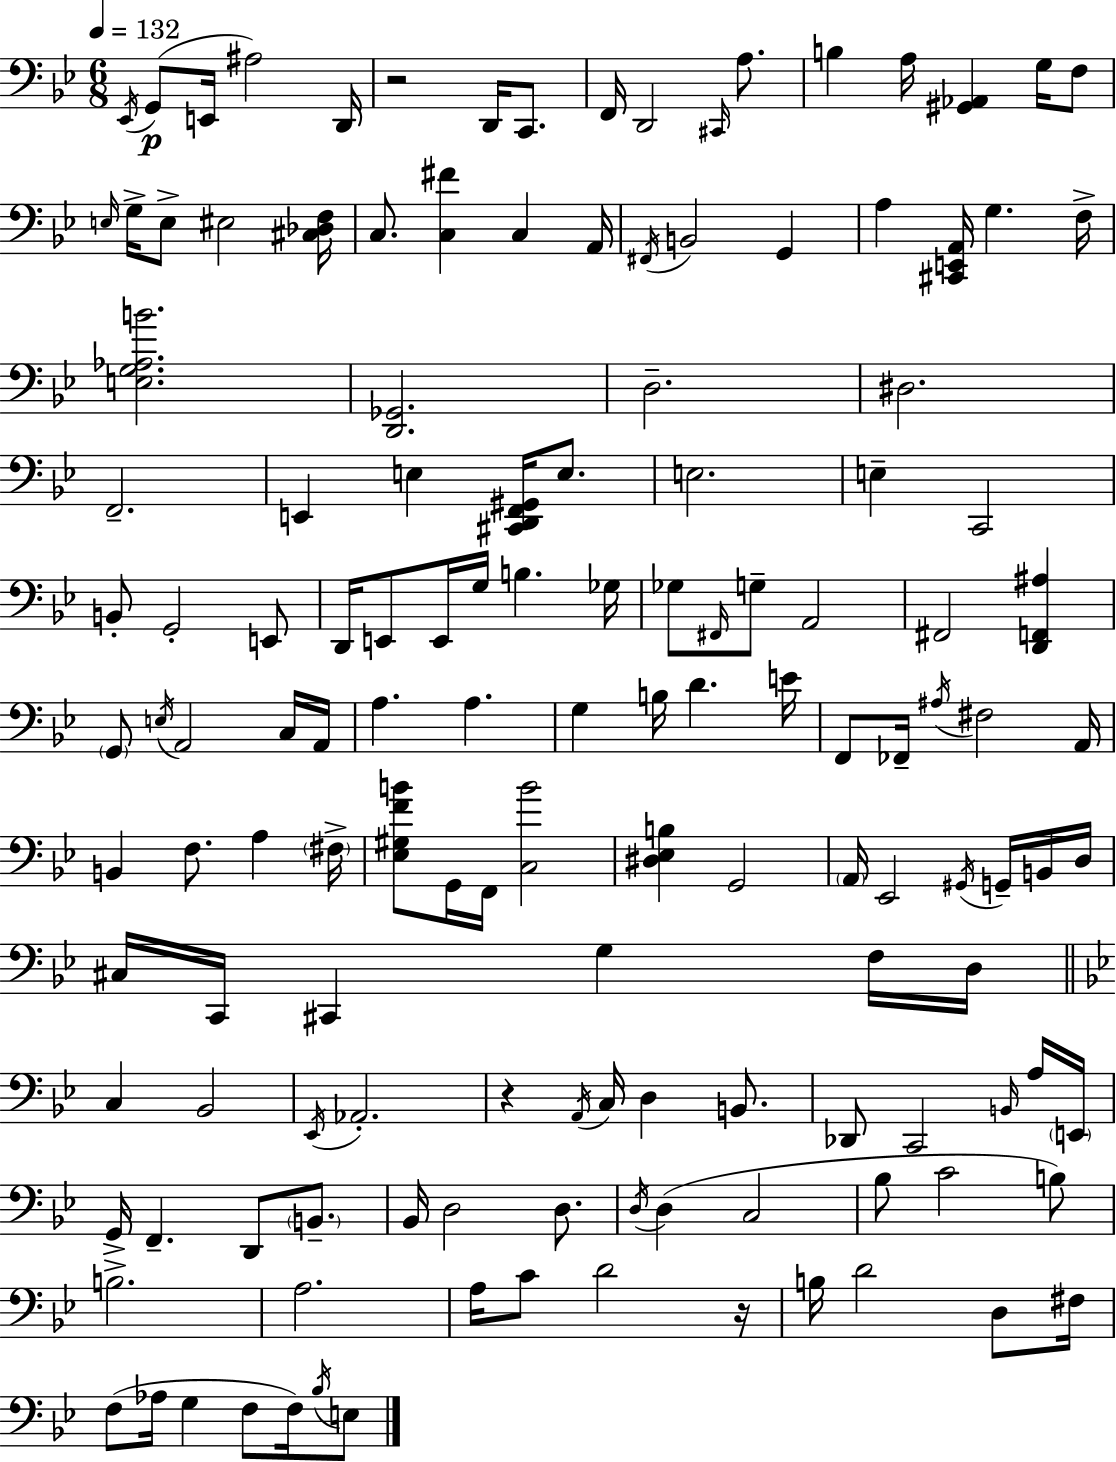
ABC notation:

X:1
T:
M:6/8
L:1/8
Q:1/4=132
K:Bb clef=bass
{/E,,/2} (!p!G,, =E,,/2 ^A,4) D,,/2 | z4 D,,/2 C,,3/2 | F,,/2 D,,4 {^C,,/2} A,3/2 | =B,2 A,/2 [^G,,_A,,]2 =G,/2 F, |
{=E,/2} !accent!G,/2 !accent!=E, ^E,4 [^C,_D,F,]/2 | C,3/2 [C,^F]2 C,2 A,,/2 | {/^F,,/2} =B,,4 G,,2 | A,2 [^C,,=E,,A,,]/2 G,3 !accent!F,/2 |
[=E,G,_A,=B]6 | [D,,_G,,]6 | !tenuto!D,6 | ^D,6 |
!tenuto!F,,6 | =E,,2 =E,2 [^C,,D,,F,,^G,,]/2 =E,3/2 | =E,6 | !tenuto!=E,2 C,,4 |
.=B,, .G,,4 =E,, | D,,/2 =E,, =E,,/2 G,/2 =B,3 _G,/2 | _G, {^F,,/2} !tenuto!=G, A,,4 | ^F,,4 [D,,=F,,^A,]2 |
G,, {/=E,/2} A,,4 C,/2 A,,/2 | A,3 A,3 | G,2 =B,/2 D3 =E/2 | F,, !tenuto!_F,,/2 {/^A,/2} ^F,4 =A,,/2 |
=B,,2 F,3/2 A,2 !accent!^F,/2 | [E,^G,F=B] =G,,/2 F,,/2 [C,=B]4 | [^D,E,=B,]2 G,,4 | A,,/2 E,,4 {/^G,,/2} !tenuto!=G,,/2 =B,,/2 D,/2 |
^C,/2 =C,,/2 ^C,,2 G,2 F,/2 D,/2 ||
K:Gm clef=bass
C,2 B,,4 | {/E,,/2} ._A,,6 | z2 {/A,,/2} C,/2 D,2 =B,,3/2 | _D,, C,,4 {=B,,/2} A,/2 =E,,/2 |
!accent!G,,/2 !tenuto!F,,3 D,, !tenuto!=B,,3/2 | B,,/2 D,4 D,3/2 | {/D,/2} (D,2 C,4 | B, C4 =B,) |
!accent!=B,6 | A,6 | A,/2 C D4 z/2 | =B,/2 D4 D, ^F,/2 |
(F, _A,/2 G,2 F, F,/2) {/B,/2} =E, |]